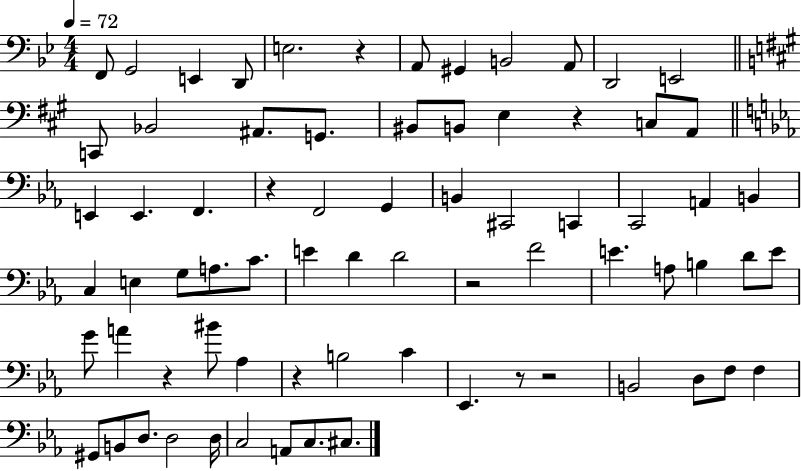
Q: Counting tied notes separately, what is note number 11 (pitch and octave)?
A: E2